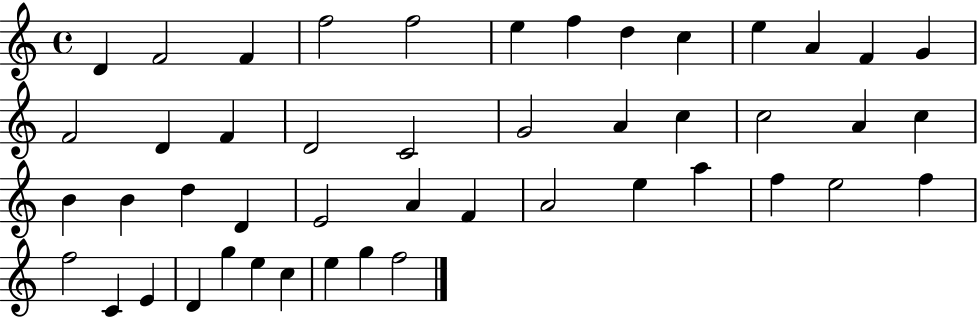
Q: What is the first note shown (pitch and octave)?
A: D4